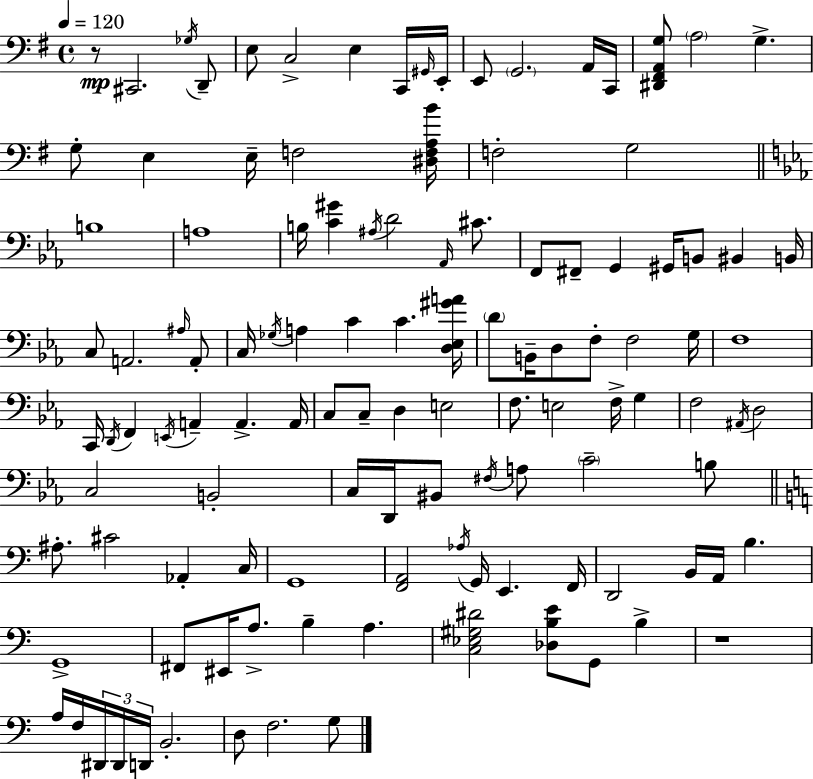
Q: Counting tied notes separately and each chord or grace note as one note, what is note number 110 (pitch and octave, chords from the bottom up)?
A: D#2